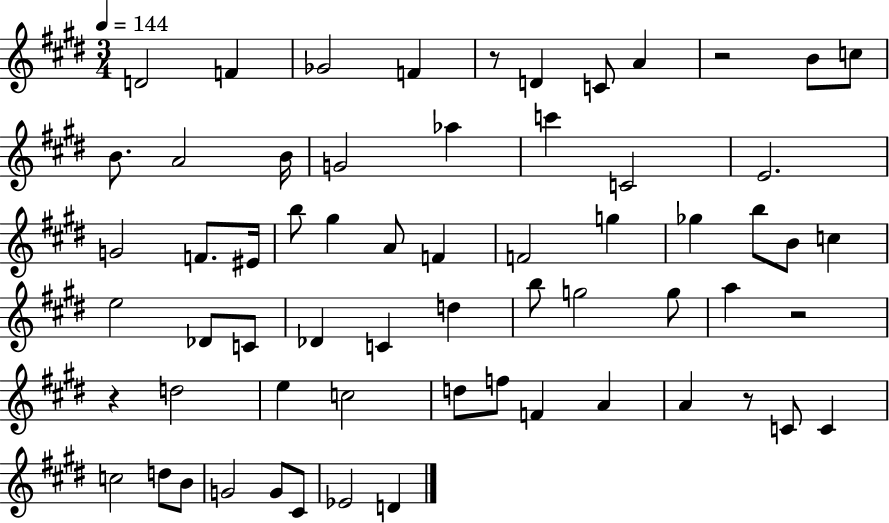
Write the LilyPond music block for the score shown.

{
  \clef treble
  \numericTimeSignature
  \time 3/4
  \key e \major
  \tempo 4 = 144
  d'2 f'4 | ges'2 f'4 | r8 d'4 c'8 a'4 | r2 b'8 c''8 | \break b'8. a'2 b'16 | g'2 aes''4 | c'''4 c'2 | e'2. | \break g'2 f'8. eis'16 | b''8 gis''4 a'8 f'4 | f'2 g''4 | ges''4 b''8 b'8 c''4 | \break e''2 des'8 c'8 | des'4 c'4 d''4 | b''8 g''2 g''8 | a''4 r2 | \break r4 d''2 | e''4 c''2 | d''8 f''8 f'4 a'4 | a'4 r8 c'8 c'4 | \break c''2 d''8 b'8 | g'2 g'8 cis'8 | ees'2 d'4 | \bar "|."
}